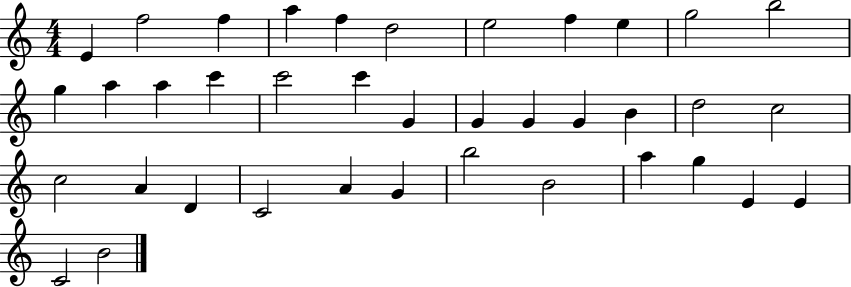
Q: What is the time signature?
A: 4/4